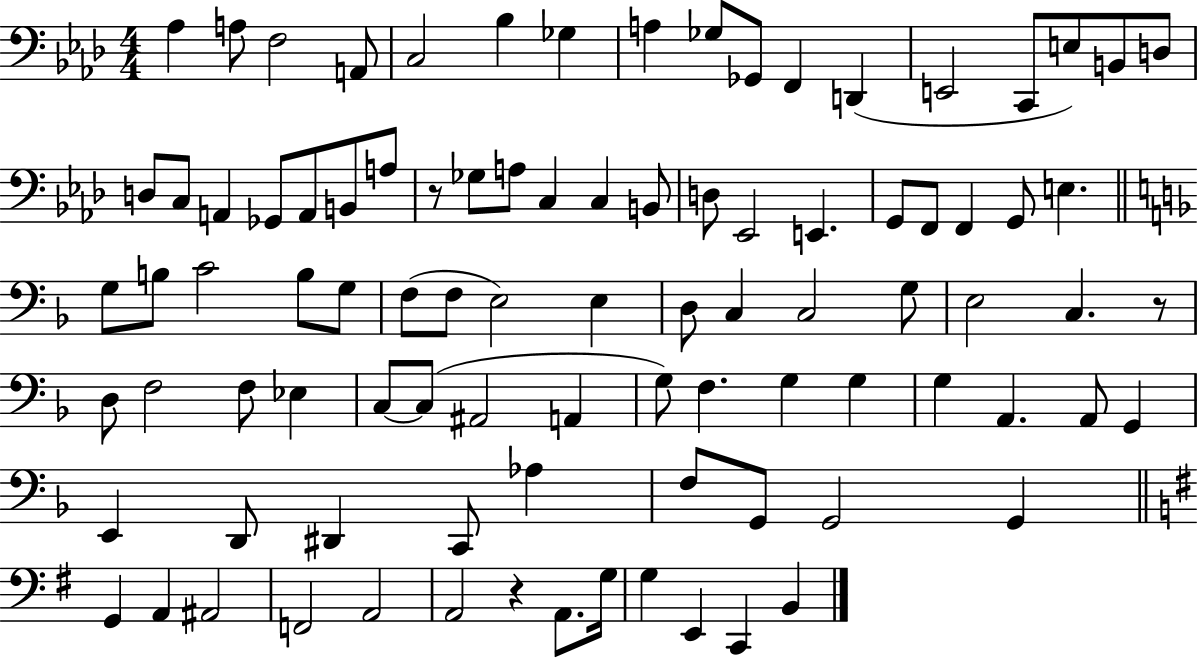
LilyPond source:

{
  \clef bass
  \numericTimeSignature
  \time 4/4
  \key aes \major
  aes4 a8 f2 a,8 | c2 bes4 ges4 | a4 ges8 ges,8 f,4 d,4( | e,2 c,8 e8) b,8 d8 | \break d8 c8 a,4 ges,8 a,8 b,8 a8 | r8 ges8 a8 c4 c4 b,8 | d8 ees,2 e,4. | g,8 f,8 f,4 g,8 e4. | \break \bar "||" \break \key f \major g8 b8 c'2 b8 g8 | f8( f8 e2) e4 | d8 c4 c2 g8 | e2 c4. r8 | \break d8 f2 f8 ees4 | c8~ c8( ais,2 a,4 | g8) f4. g4 g4 | g4 a,4. a,8 g,4 | \break e,4 d,8 dis,4 c,8 aes4 | f8 g,8 g,2 g,4 | \bar "||" \break \key g \major g,4 a,4 ais,2 | f,2 a,2 | a,2 r4 a,8. g16 | g4 e,4 c,4 b,4 | \break \bar "|."
}